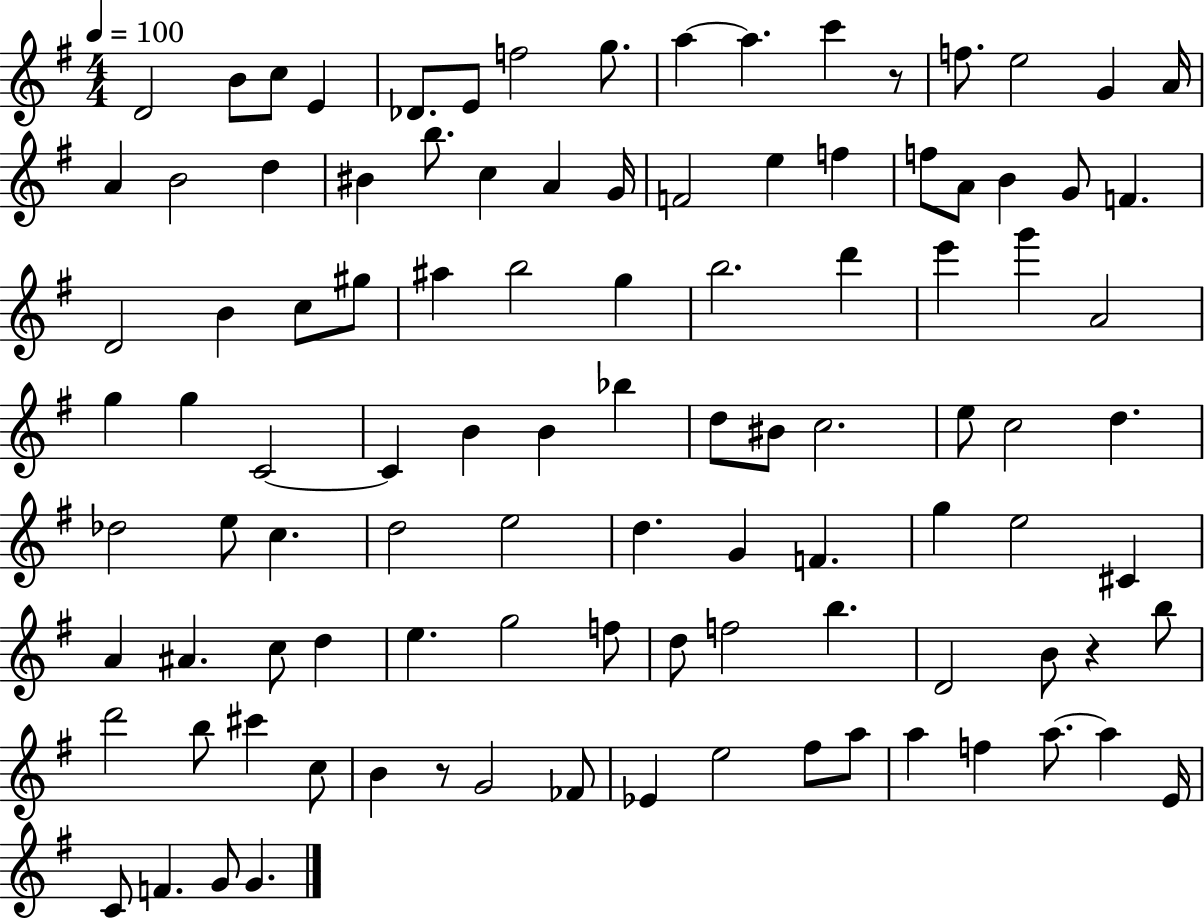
X:1
T:
M:4/4
L:1/8
Q:1/4=100
K:G
D4 B c E2 | _D3/2 E =f4 g3/2 | a2- a3 c'2 z | =f3/2 e4 G2 A/2 |
A2 B4 d2 | ^B2 =b3/2 c2 A2 G/2 | =F4 e2 =f2 | =f A B2 G =F3 |
D4 B2 c ^g | ^a2 b4 g2 | b6 d'2 | e'2 g'2 A4 |
g2 g2 C4- | C2 B2 B2 _b2 | d ^B c6 | e c4 d3 |
_d4 e c3 | d4 e4 | d3 G2 =F3 | g2 e4 ^C2 |
A2 ^A3 c d2 | e3 g4 =f | d =f4 b3 | D4 B z2 b |
d'4 b ^c'2 =c | B2 z G4 _F | _E2 =e4 f a | a2 =f2 a3/2- a2 E/2 |
C =F3 G G3 |]